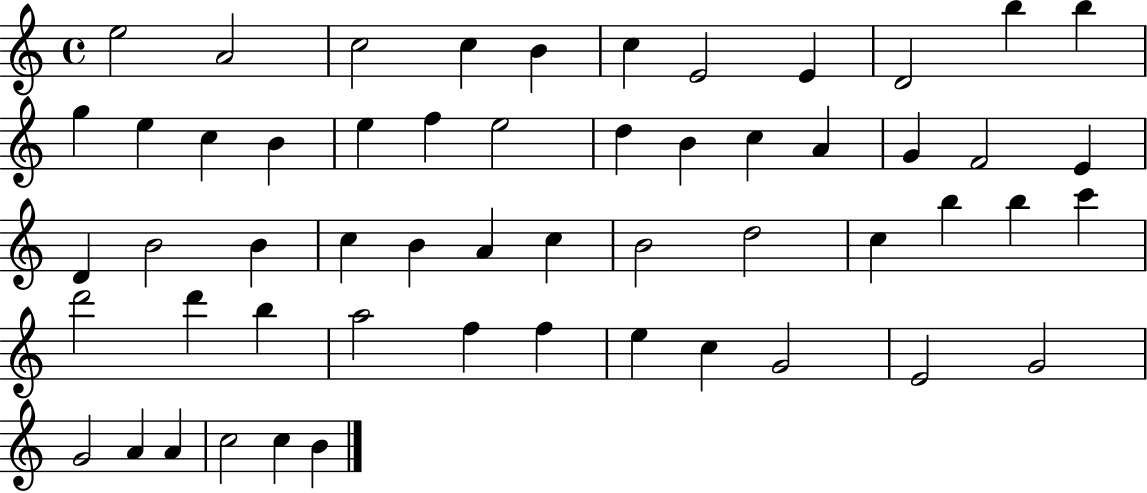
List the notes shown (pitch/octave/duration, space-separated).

E5/h A4/h C5/h C5/q B4/q C5/q E4/h E4/q D4/h B5/q B5/q G5/q E5/q C5/q B4/q E5/q F5/q E5/h D5/q B4/q C5/q A4/q G4/q F4/h E4/q D4/q B4/h B4/q C5/q B4/q A4/q C5/q B4/h D5/h C5/q B5/q B5/q C6/q D6/h D6/q B5/q A5/h F5/q F5/q E5/q C5/q G4/h E4/h G4/h G4/h A4/q A4/q C5/h C5/q B4/q